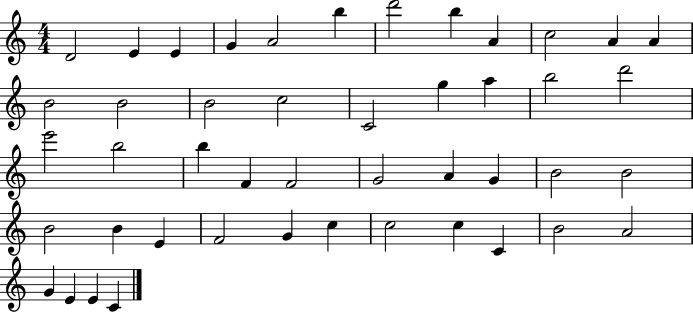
X:1
T:
M:4/4
L:1/8
K:C
D4 E2 E2 | G2 A4 b2 | d'4 b2 A2 | c4 A2 A2 |
B4 B4 | B4 c4 | C4 g2 a2 | b4 d'4 |
e'4 b4 | b2 F2 F4 | G4 A2 G2 | B4 B4 |
B4 B2 E2 | F4 G2 c2 | c4 c2 C2 | B4 A4 |
G2 E2 E2 C2 |]